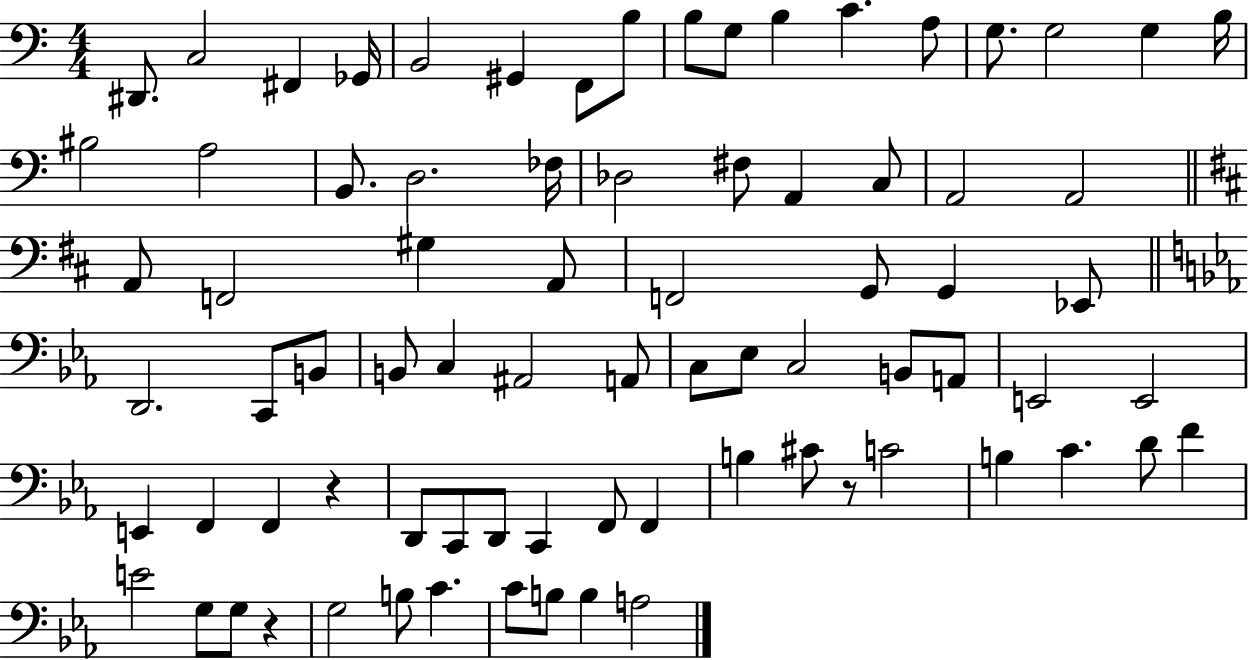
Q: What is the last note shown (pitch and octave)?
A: A3